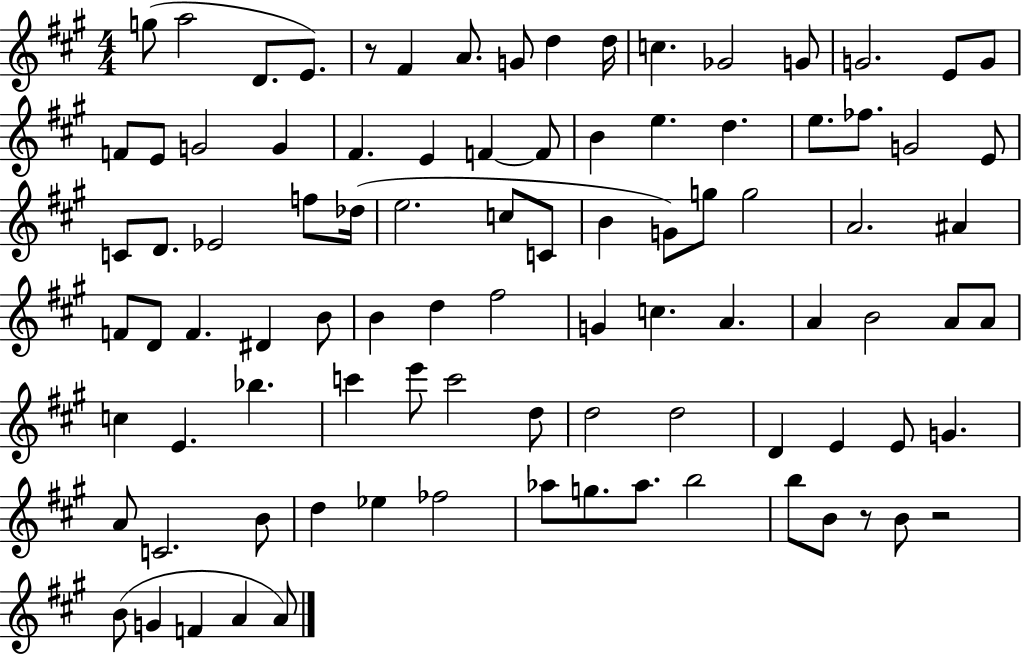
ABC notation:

X:1
T:
M:4/4
L:1/8
K:A
(=g a4 D3/2 E3/2) | z F2 A3/2 =G d2 d/2 | =c3 _G4 =G | =G6 E =G |
=F E =G4 =G2 | F3 E2 =F2- =F | B2 e3 d3 | e3/2 _f3/2 =G4 E |
=C D3/2 _E4 =f (_d/2 | e6 =c =C | B2 =G) =g =g4 | A6 ^A2 |
=F D =F3 ^D2 B | B2 d2 f4 | =G2 =c3 A3 | A2 B4 A A |
=c2 E3 _b3 | =c'2 e' =c'4 d | d4 d4 | D2 E2 E =G3 |
A =C6 B | d2 _e2 _f4 | _a =g3/2 _a3/2 b4 | b B z B z4 |
(B =G2 =F2 A2 A) |]